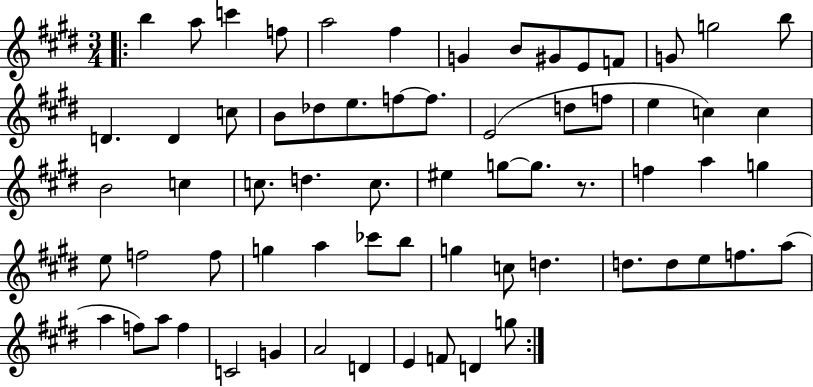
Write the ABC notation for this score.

X:1
T:
M:3/4
L:1/8
K:E
|: b2 a =c'2 =f | a4 f2 | =G2 B ^G E =F | =G =g4 b |
=D3 =D2 =c | B _d e3/2 =f- =f3/2 | (E4 =d =f | e2 =c2) =c2 |
B4 =c2 | =c3/2 =d3 =c3/2 | ^e2 =g- =g3/2 z3/2 | =f2 a2 =g2 |
e =f4 =f | =g2 a2 _c' b | =g2 =c =d3 | =d3/2 =d e =f3/2 (a |
a2 =f) a =f2 | =C4 =G2 | A4 =D2 | E2 =F =D2 =g :|